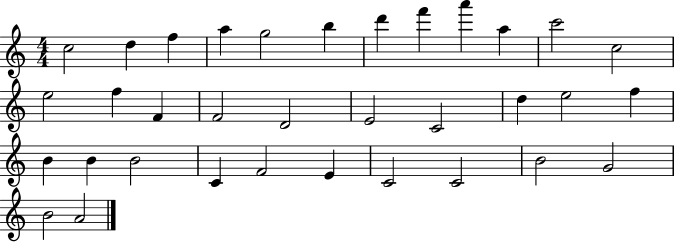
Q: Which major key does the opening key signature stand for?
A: C major